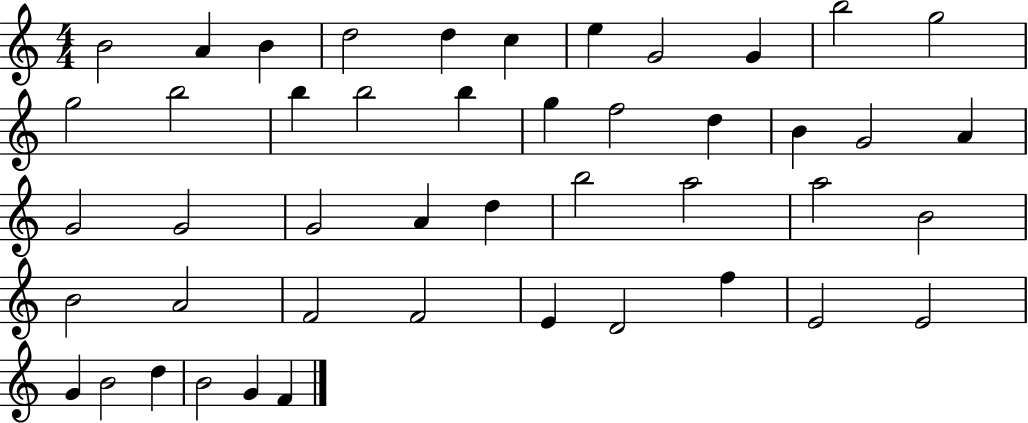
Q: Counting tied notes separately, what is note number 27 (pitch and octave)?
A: D5